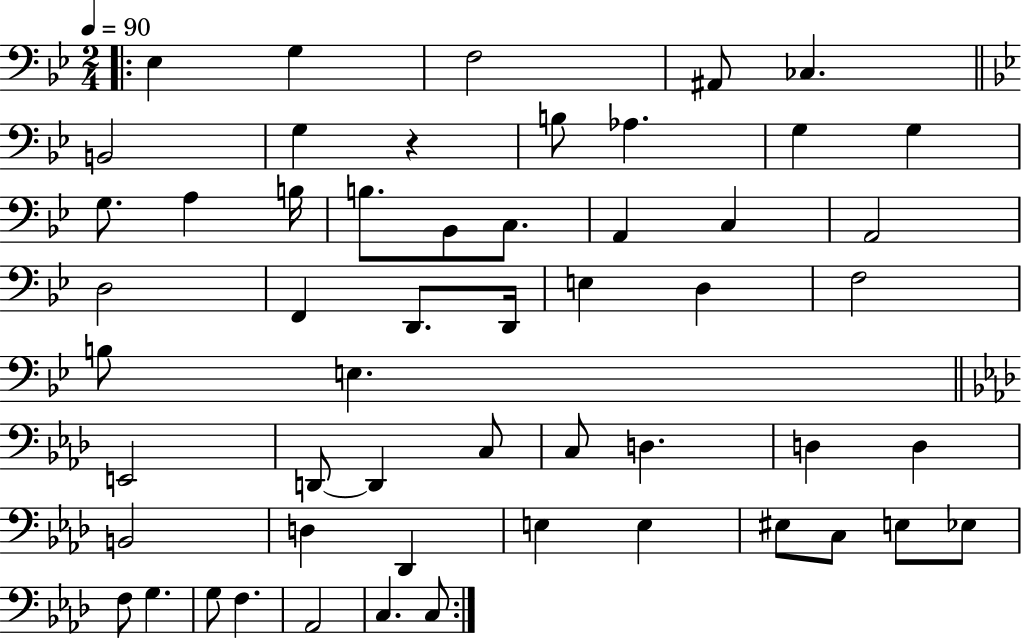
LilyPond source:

{
  \clef bass
  \numericTimeSignature
  \time 2/4
  \key bes \major
  \tempo 4 = 90
  \repeat volta 2 { \bar ".|:" ees4 g4 | f2 | ais,8 ces4. | \bar "||" \break \key bes \major b,2 | g4 r4 | b8 aes4. | g4 g4 | \break g8. a4 b16 | b8. bes,8 c8. | a,4 c4 | a,2 | \break d2 | f,4 d,8. d,16 | e4 d4 | f2 | \break b8 e4. | \bar "||" \break \key f \minor e,2 | d,8~ d,4 c8 | c8 d4. | d4 d4 | \break b,2 | d4 des,4 | e4 e4 | eis8 c8 e8 ees8 | \break f8 g4. | g8 f4. | aes,2 | c4. c8 | \break }
}